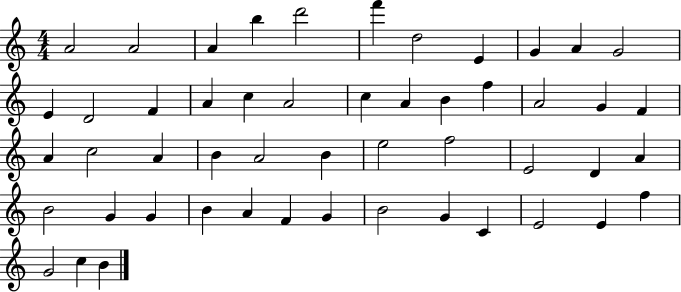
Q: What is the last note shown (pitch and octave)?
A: B4